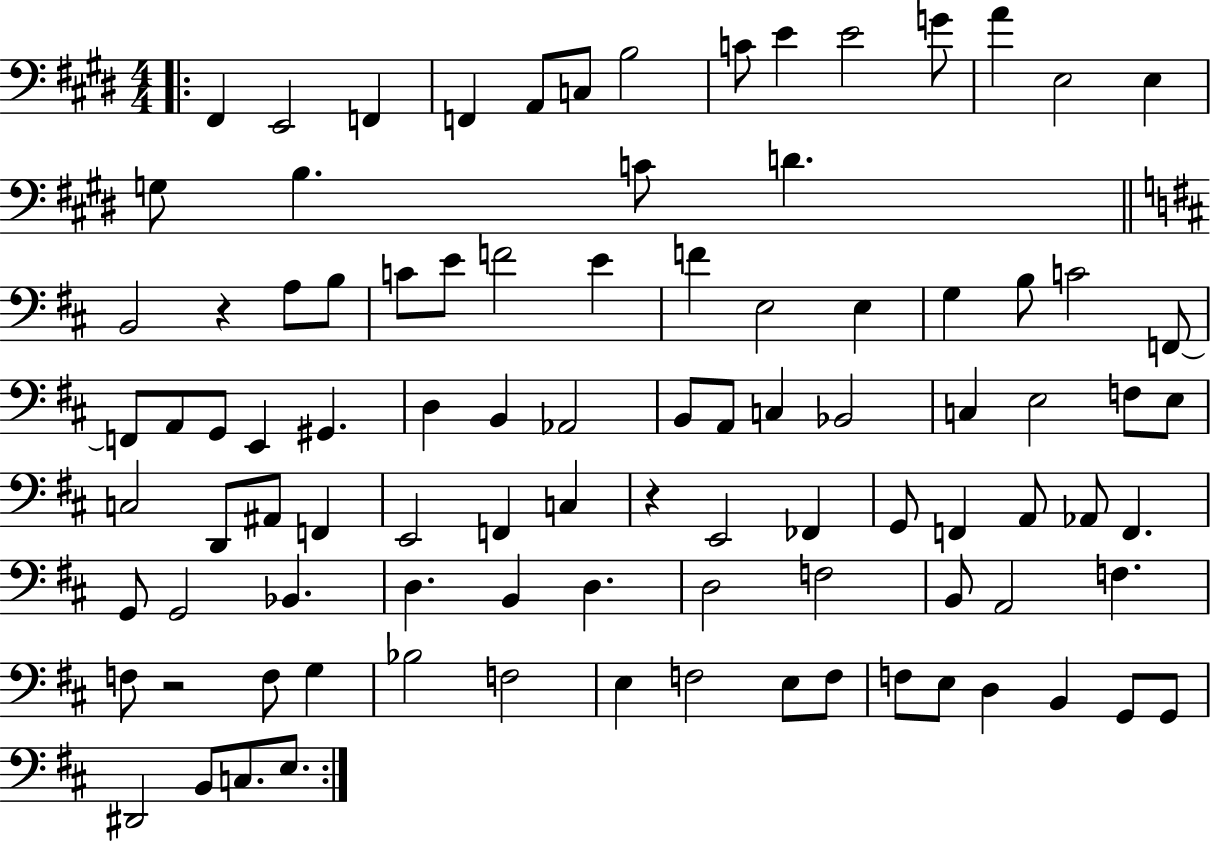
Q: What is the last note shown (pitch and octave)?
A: E3